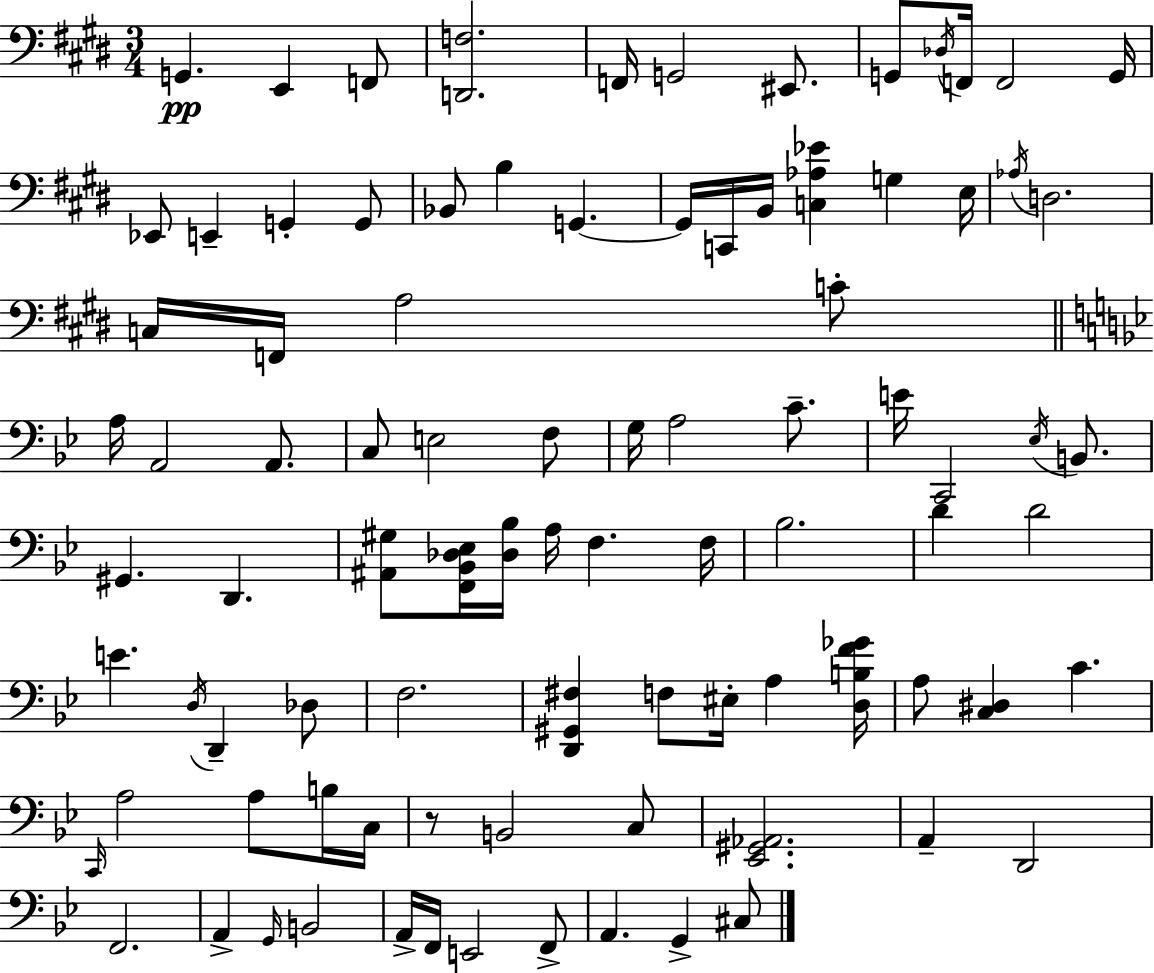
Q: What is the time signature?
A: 3/4